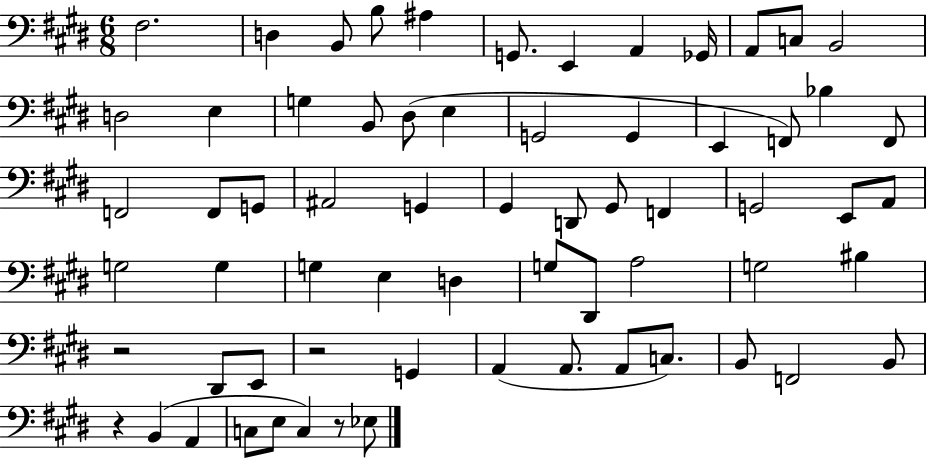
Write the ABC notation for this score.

X:1
T:
M:6/8
L:1/8
K:E clef=bass
F,6 | =D,2 B,, B, ^A,2 | =G,,3/2 E,,2 A,,2 _G,,/2 | A,, =C, B,,4 |
=D,4 E,2 | =G,2 B,, (D, E,2 | =G,,4 =G,,2 | E,,2 =F,,) _B,2 =F,, |
=F,,4 =F,, =G,, | ^A,,4 =G,,2 | G,,2 =D,, G,, =F,,2 | =G,,4 E,, A,, |
=G,4 =G,2 | =G,2 E,2 =D,2 | =G, D,, A,4 | =G,4 ^B,2 |
z4 D,, E,, | z4 =G,,2 | (A,,2 A,,3/2 A,, =C,3/2) | B,, =F,,4 B,, |
z2 (B,,2 A,,2 | =C, E, =C,2) z _E, |]